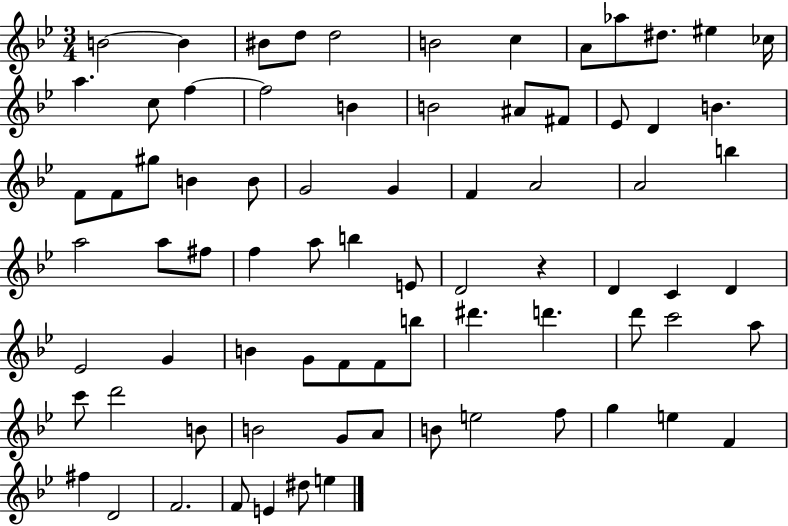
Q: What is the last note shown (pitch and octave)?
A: E5